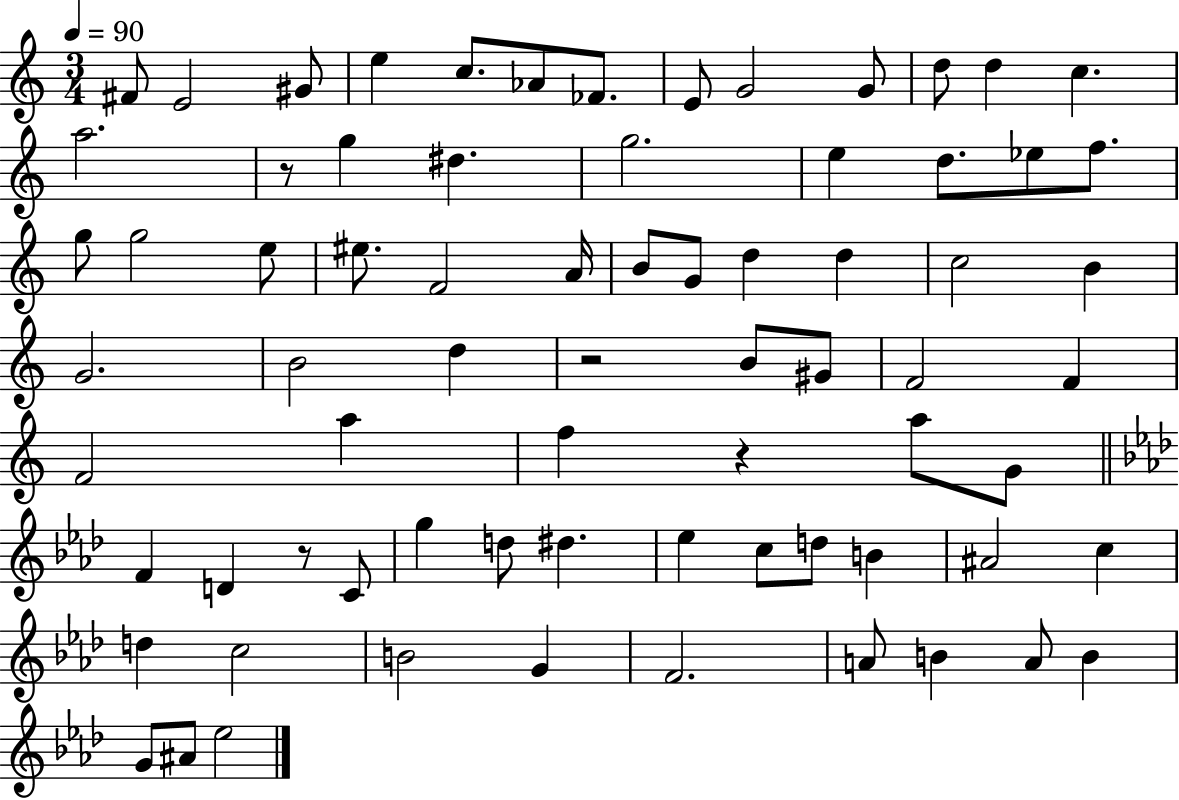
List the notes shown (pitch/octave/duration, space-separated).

F#4/e E4/h G#4/e E5/q C5/e. Ab4/e Fb4/e. E4/e G4/h G4/e D5/e D5/q C5/q. A5/h. R/e G5/q D#5/q. G5/h. E5/q D5/e. Eb5/e F5/e. G5/e G5/h E5/e E#5/e. F4/h A4/s B4/e G4/e D5/q D5/q C5/h B4/q G4/h. B4/h D5/q R/h B4/e G#4/e F4/h F4/q F4/h A5/q F5/q R/q A5/e G4/e F4/q D4/q R/e C4/e G5/q D5/e D#5/q. Eb5/q C5/e D5/e B4/q A#4/h C5/q D5/q C5/h B4/h G4/q F4/h. A4/e B4/q A4/e B4/q G4/e A#4/e Eb5/h